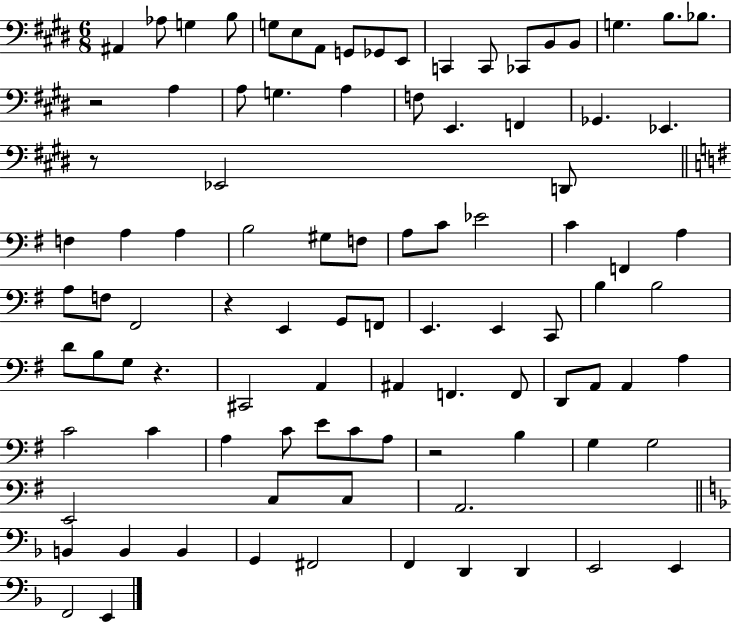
X:1
T:
M:6/8
L:1/8
K:E clef=bass
^A,,2 _A, =G,2 B, | =G, E, A,, =G,, _G,, E,, | =C,,2 =C,, _C,, B,, B,, | =G,3 B,3/2 _B,3/2 |
z4 A,2 | A, =G,3 A,2 | =F, E,,3 =F,,2 | _G,,3 _E,,3 |
z _E,,4 =D,, ||
K:G clef=bass
=F,2 A,2 A,2 | B,4 ^G, =F, | A, C _E4 | C2 =F,,2 A,2 |
A, =F, ^F,,4 | z2 E,,2 G,, =F,, | E,,3 E,,2 C,, | B,2 B,4 |
D B, G, z3 | ^C,,4 A,,2 | ^A,,2 =F,,3 =F,, | D,, A,, A,,2 A,2 |
C4 C2 | A,2 C E C A, | z4 B,2 | G,2 G,4 |
E,,4 C, C, | A,,6 ||
K:F clef=bass
=B,,2 =B,,2 =B,,2 | G,,2 ^F,,4 | F,,2 D,,2 D,,2 | E,,4 E,,2 |
F,,4 E,,2 |]